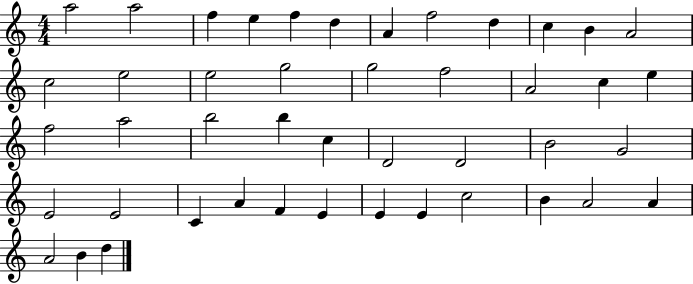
{
  \clef treble
  \numericTimeSignature
  \time 4/4
  \key c \major
  a''2 a''2 | f''4 e''4 f''4 d''4 | a'4 f''2 d''4 | c''4 b'4 a'2 | \break c''2 e''2 | e''2 g''2 | g''2 f''2 | a'2 c''4 e''4 | \break f''2 a''2 | b''2 b''4 c''4 | d'2 d'2 | b'2 g'2 | \break e'2 e'2 | c'4 a'4 f'4 e'4 | e'4 e'4 c''2 | b'4 a'2 a'4 | \break a'2 b'4 d''4 | \bar "|."
}